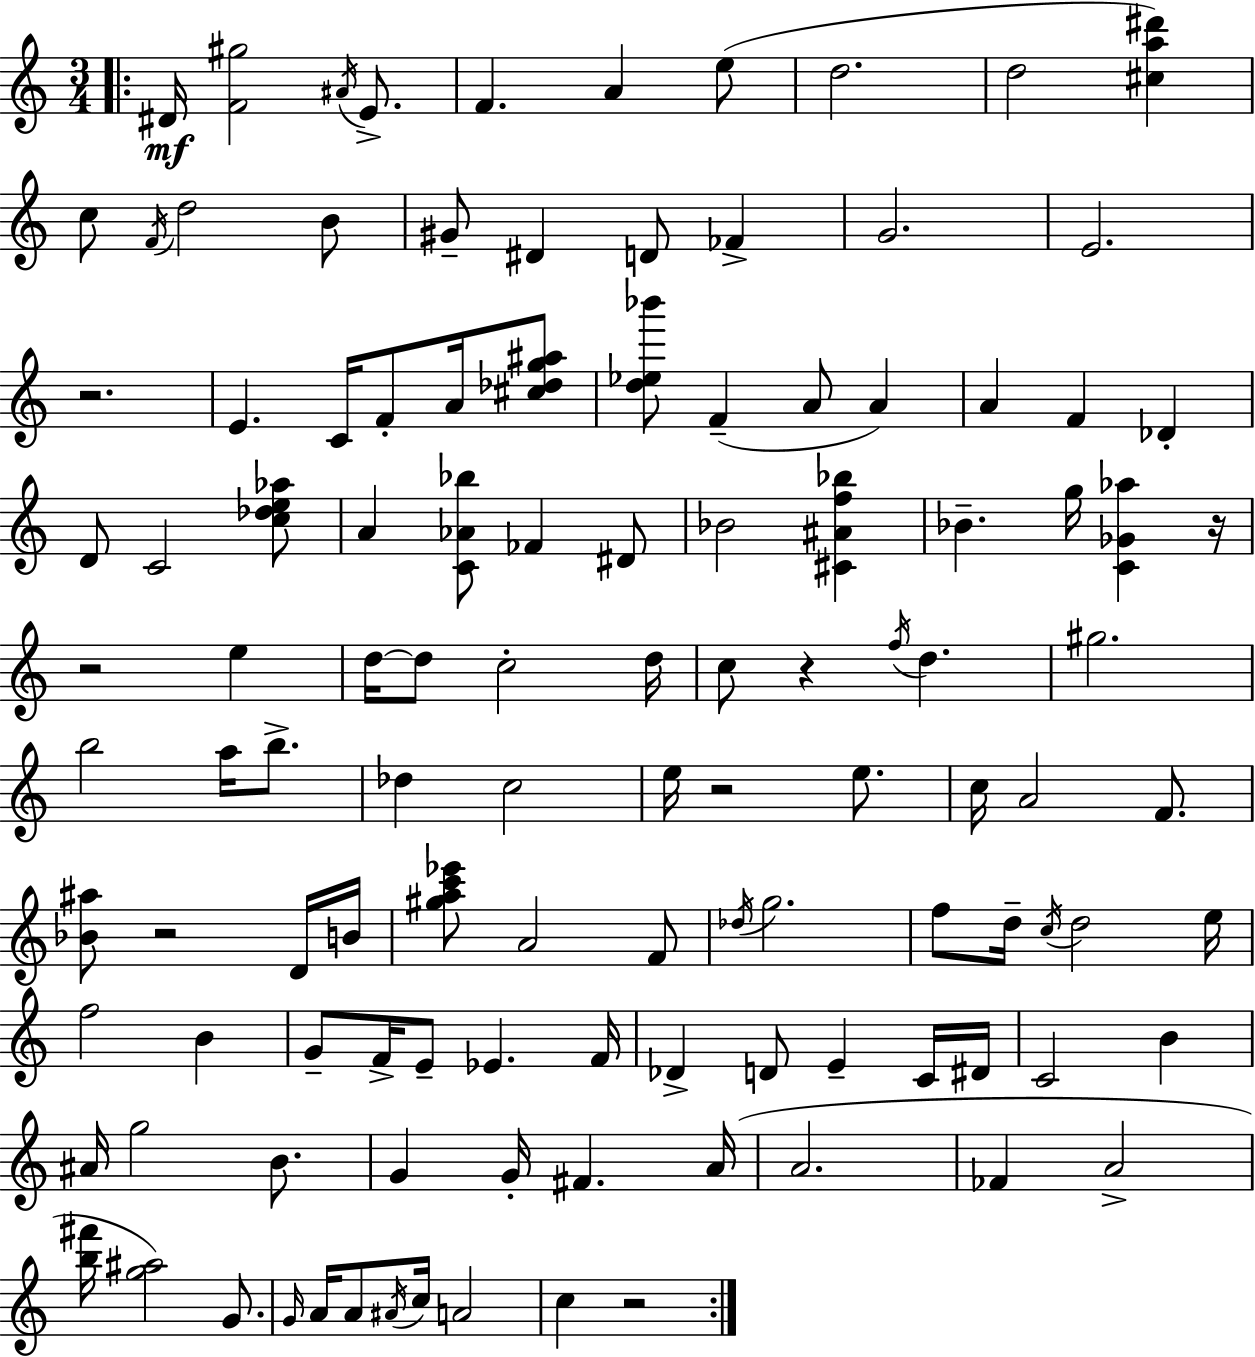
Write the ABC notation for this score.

X:1
T:
M:3/4
L:1/8
K:Am
|: !mf!^D/2 [F^g]4 {/^A/2} !accent!E3/2 | F3 A2 (e | d6 | d4 [^ca^d']2) |
c {/F/2} d4 B | !tenuto!^G ^D2 =D !accent!_F2 | G6 | E6 |
z6 | E3 C/2 .F A/2 [^c_dg^a] | [d_e_b'] (!tenuto!F2 A A2) | A2 F2 ._D2 |
D C4 [c_de_a] | A2 [C_A_b] _F2 ^D | _B4 [^C^Af_b]2 | !tenuto!_B3 g/2 [C_G_a]2 z/2 |
z4 e2 | d/2- d .c4 d/2 | c z2 {/f/2} d3 | ^g6 |
b4 a/2 !accent!b3/2 | _d2 c4 | e/2 z4 e3/2 | c/2 A4 F3/2 |
[_B^a] z4 D/2 =B/2 | [^gac'_e'] A4 F | {/_d/2} g6 | f !tenuto!d/2 {/c/2} d4 e/2 |
f4 B2 | !tenuto!G !accent!F/2 !tenuto!E _E3 F/2 | !accent!_D2 =D !tenuto!E2 C/2 ^D/2 | C4 B2 |
^A/2 g4 B3/2 | G2 .G/2 ^F3 (A/2 | A6 | _F2 !accent!A4 |
[b^f']/2 [g^a]4) G3/2 | {G/2} A/2 A {/^A/2} c/2 =A4 | c2 z4 :|